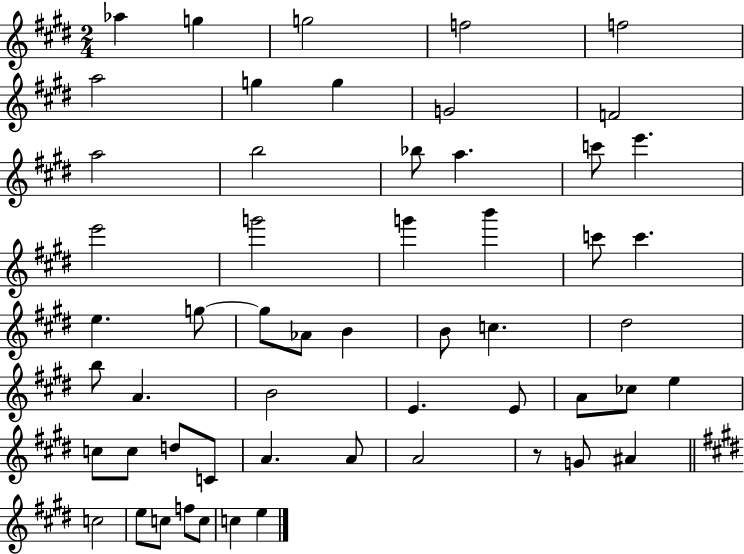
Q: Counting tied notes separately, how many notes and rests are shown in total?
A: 55